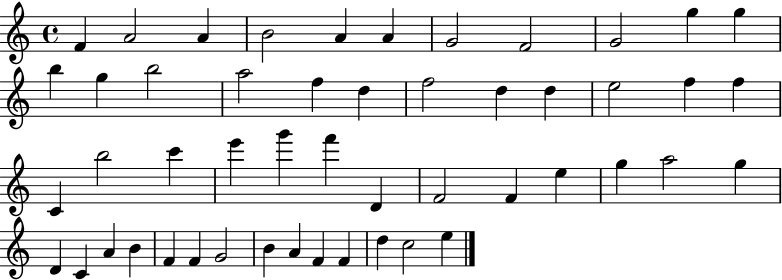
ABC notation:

X:1
T:
M:C
L:1/8
K:C
F2 A4 A2 | B4 A2 A2 | G4 F4 | G4 g2 g2 |
b2 g2 b4 | a4 f2 d2 | f4 d2 d2 | e4 f2 f2 |
C2 b4 c'2 | e'2 g'2 f'2 D2 | F4 F2 e2 | g2 a4 g2 |
D2 C2 A2 B2 | F2 F2 G4 | B2 A2 F2 F2 | d2 c4 e2 |]